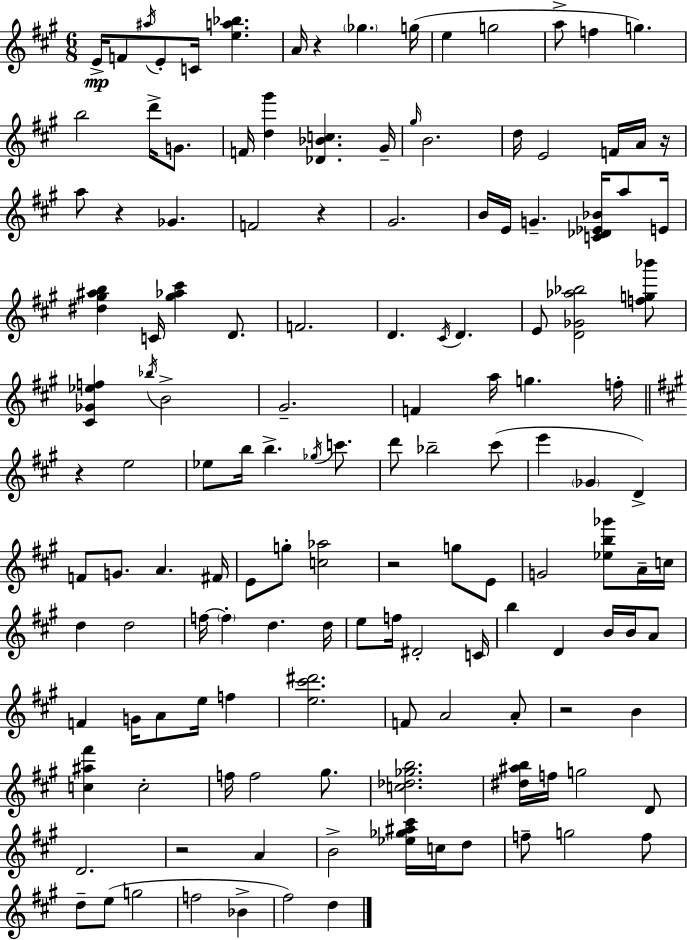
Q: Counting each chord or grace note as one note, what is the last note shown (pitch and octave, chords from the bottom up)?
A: D5